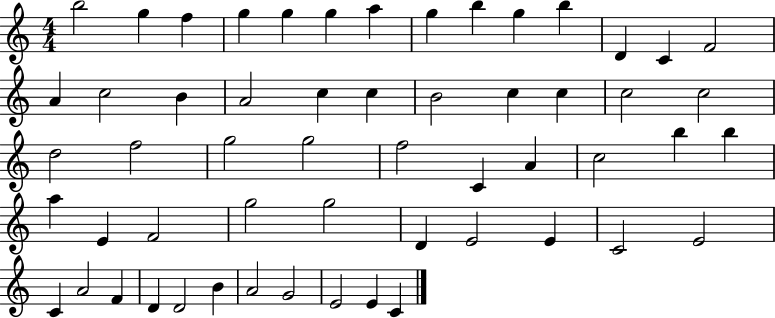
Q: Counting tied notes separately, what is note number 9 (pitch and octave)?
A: B5